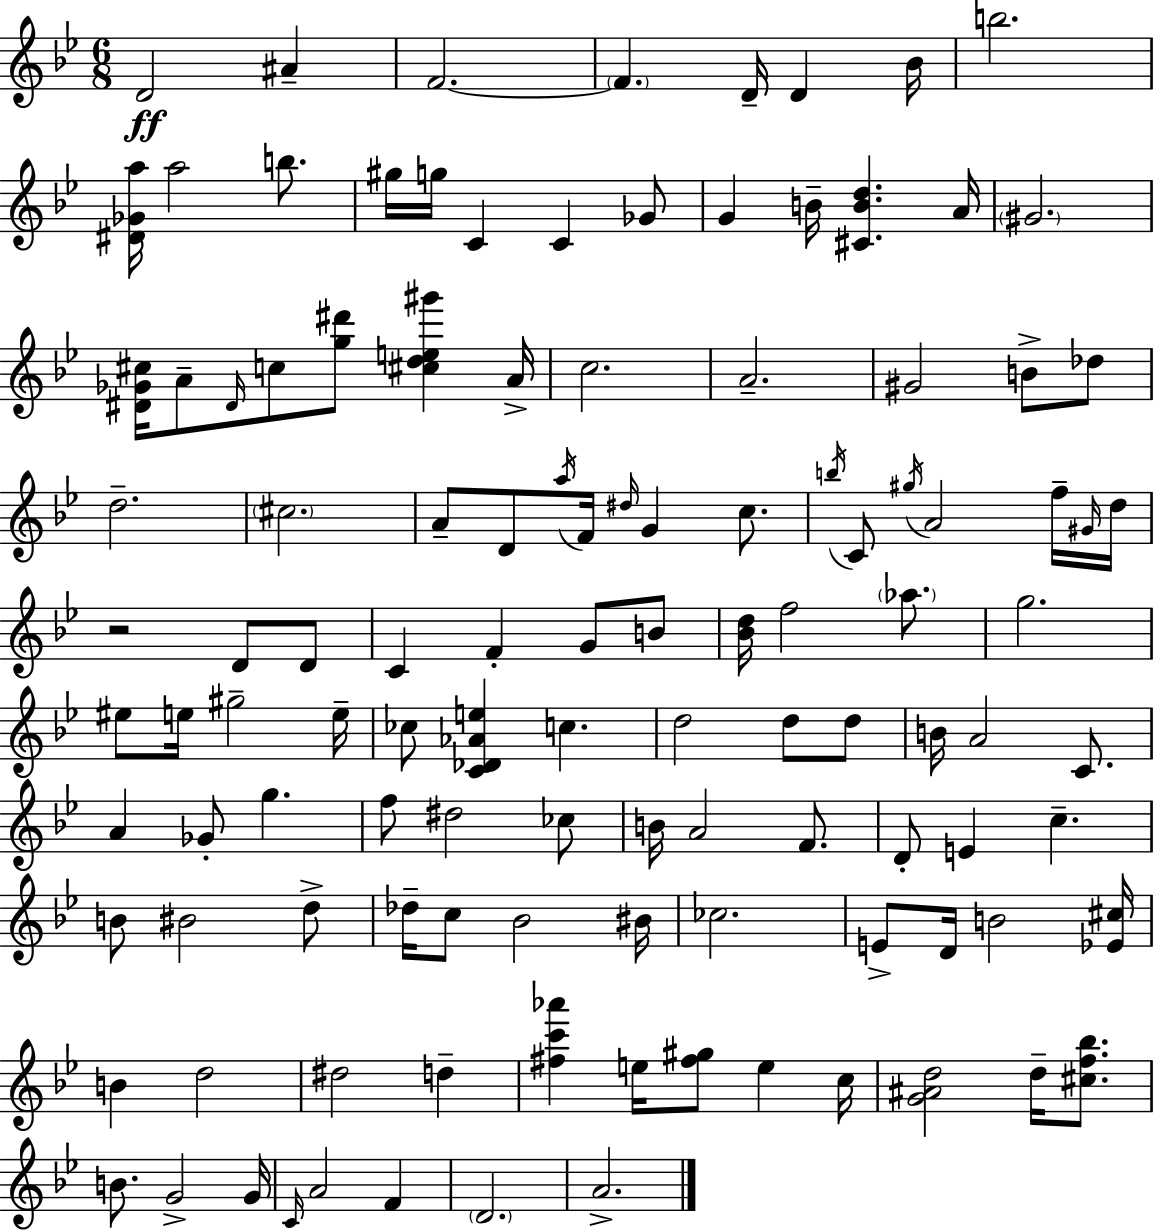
D4/h A#4/q F4/h. F4/q. D4/s D4/q Bb4/s B5/h. [D#4,Gb4,A5]/s A5/h B5/e. G#5/s G5/s C4/q C4/q Gb4/e G4/q B4/s [C#4,B4,D5]/q. A4/s G#4/h. [D#4,Gb4,C#5]/s A4/e {D#4/s} C5/e [G5,D#6]/e [C#5,D5,E5,G#6]/q A4/s C5/h. A4/h. G#4/h B4/e Db5/e D5/h. C#5/h. A4/e D4/e {A5/s} F4/s {D#5/s} G4/q C5/e. {B5/s} C4/e {G#5/s} A4/h F5/s {G#4/s} D5/s R/h D4/e D4/e C4/q F4/q G4/e B4/e [Bb4,D5]/s F5/h Ab5/e. G5/h. E#5/e E5/s G#5/h E5/s Cb5/e [C4,Db4,Ab4,E5]/q C5/q. D5/h D5/e D5/e B4/s A4/h C4/e. A4/q Gb4/e G5/q. F5/e D#5/h Cb5/e B4/s A4/h F4/e. D4/e E4/q C5/q. B4/e B#4/h D5/e Db5/s C5/e Bb4/h B#4/s Cb5/h. E4/e D4/s B4/h [Eb4,C#5]/s B4/q D5/h D#5/h D5/q [F#5,C6,Ab6]/q E5/s [F#5,G#5]/e E5/q C5/s [G4,A#4,D5]/h D5/s [C#5,F5,Bb5]/e. B4/e. G4/h G4/s {C4/s} A4/h F4/q D4/h. A4/h.